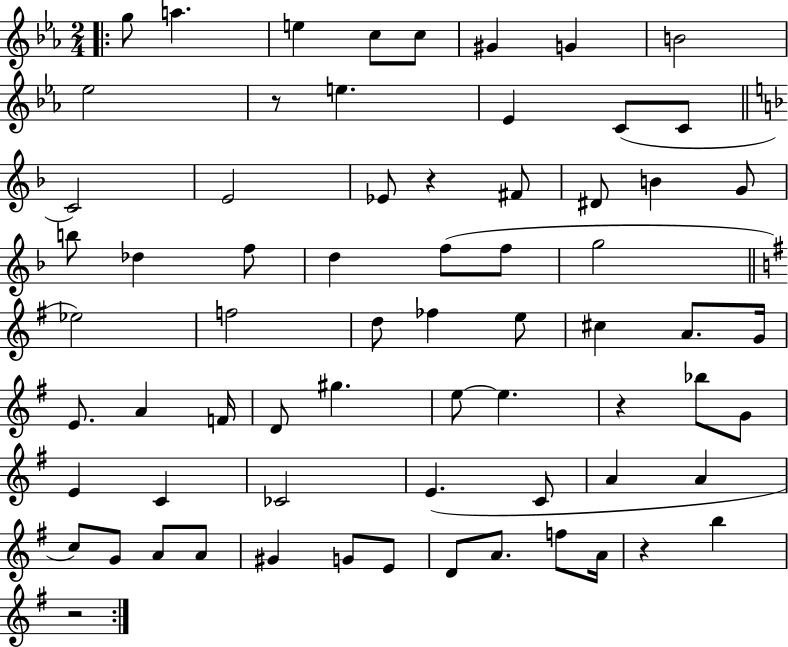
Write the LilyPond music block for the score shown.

{
  \clef treble
  \numericTimeSignature
  \time 2/4
  \key ees \major
  \repeat volta 2 { \bar ".|:" g''8 a''4. | e''4 c''8 c''8 | gis'4 g'4 | b'2 | \break ees''2 | r8 e''4. | ees'4 c'8( c'8 | \bar "||" \break \key f \major c'2) | e'2 | ees'8 r4 fis'8 | dis'8 b'4 g'8 | \break b''8 des''4 f''8 | d''4 f''8( f''8 | g''2 | \bar "||" \break \key e \minor ees''2) | f''2 | d''8 fes''4 e''8 | cis''4 a'8. g'16 | \break e'8. a'4 f'16 | d'8 gis''4. | e''8~ e''4. | r4 bes''8 g'8 | \break e'4 c'4 | ces'2 | e'4.( c'8 | a'4 a'4 | \break c''8) g'8 a'8 a'8 | gis'4 g'8 e'8 | d'8 a'8. f''8 a'16 | r4 b''4 | \break r2 | }
}